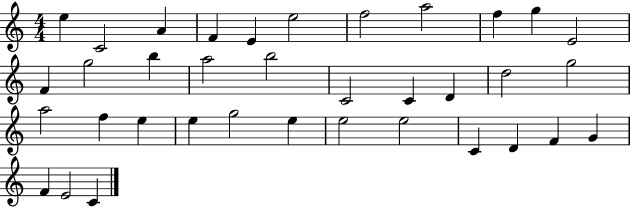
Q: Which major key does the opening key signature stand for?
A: C major